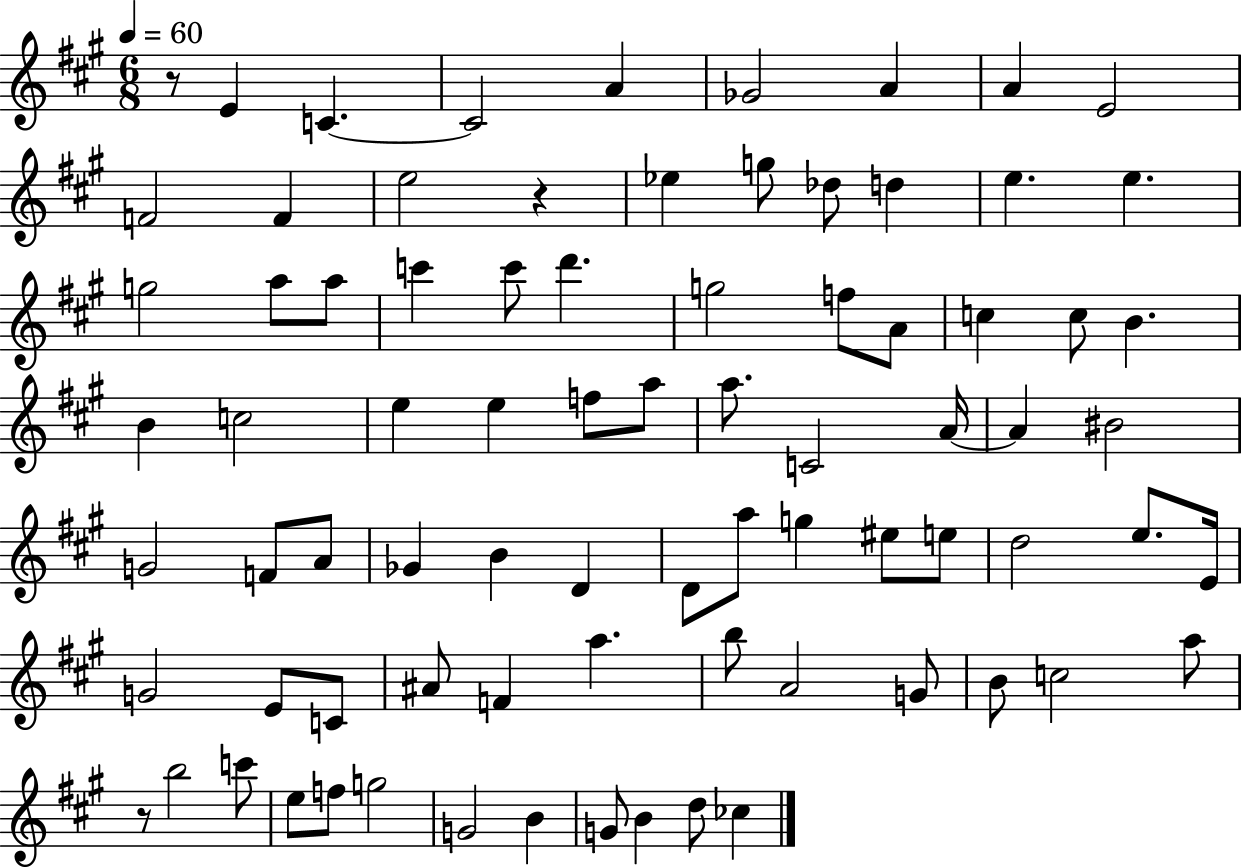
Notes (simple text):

R/e E4/q C4/q. C4/h A4/q Gb4/h A4/q A4/q E4/h F4/h F4/q E5/h R/q Eb5/q G5/e Db5/e D5/q E5/q. E5/q. G5/h A5/e A5/e C6/q C6/e D6/q. G5/h F5/e A4/e C5/q C5/e B4/q. B4/q C5/h E5/q E5/q F5/e A5/e A5/e. C4/h A4/s A4/q B#4/h G4/h F4/e A4/e Gb4/q B4/q D4/q D4/e A5/e G5/q E#5/e E5/e D5/h E5/e. E4/s G4/h E4/e C4/e A#4/e F4/q A5/q. B5/e A4/h G4/e B4/e C5/h A5/e R/e B5/h C6/e E5/e F5/e G5/h G4/h B4/q G4/e B4/q D5/e Cb5/q